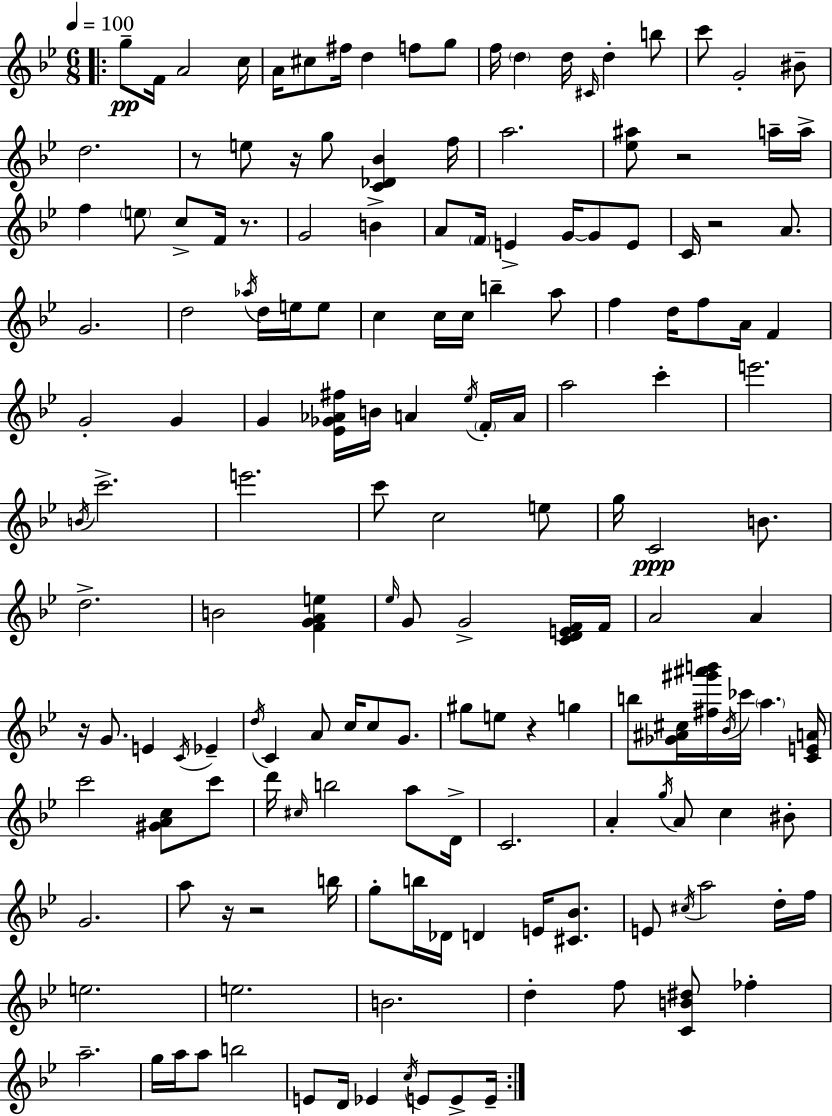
{
  \clef treble
  \numericTimeSignature
  \time 6/8
  \key bes \major
  \tempo 4 = 100
  \repeat volta 2 { \bar ".|:" g''8--\pp f'16 a'2 c''16 | a'16 cis''8 fis''16 d''4 f''8 g''8 | f''16 \parenthesize d''4 d''16 \grace { cis'16 } d''4-. b''8 | c'''8 g'2-. bis'8-- | \break d''2. | r8 e''8 r16 g''8 <c' des' bes'>4 f''16 | a''2. | <ees'' ais''>8 r2 a''16-- a''16-> | \break f''4 \parenthesize e''8 c''8-> f'16 r8. | g'2 b'4-> | a'8 \parenthesize f'16 e'4-> g'16~ g'8 e'8 | c'16 r2 a'8. | \break g'2. | d''2 \acciaccatura { aes''16 } d''16 e''16 e''8 | c''4 c''16 c''16 b''4-- a''8 | f''4 d''16 f''8 a'16 f'4 | \break g'2-. g'4 | g'4 <ees' ges' aes' fis''>16 b'16 a'4 \acciaccatura { ees''16 } \parenthesize f'16-. a'16 | a''2 c'''4-. | e'''2. | \break \acciaccatura { b'16 } c'''2.-> | e'''2. | c'''8 c''2 e''8 | g''16 c'2\ppp b'8. | \break d''2.-> | b'2 <f' g' a' e''>4 | \grace { ees''16 } g'8 g'2-> <c' d' e' f'>16 f'16 | a'2 a'4 | \break r16 g'8. e'4 \acciaccatura { c'16 } ees'4-- | \acciaccatura { d''16 } c'4 a'8 c''16 c''8 g'8. | gis''8 e''8 r4 g''4 | b''8 <ges' ais' cis''>16 <fis'' gis''' ais''' b'''>16 \acciaccatura { bes'16 } ces'''16 \parenthesize a''4. <c' e' a'>16 | \break c'''2 <gis' a' c''>8 c'''8 | d'''16 \grace { cis''16 } b''2 a''8 d'16-> | c'2. | a'4-. \acciaccatura { g''16 } a'8 c''4 bis'8-. | \break g'2. | a''8 r16 r2 b''16 | g''8-. b''16 des'16 d'4 e'16 <cis' bes'>8. | e'8 \acciaccatura { cis''16 } a''2 d''16-. f''16 | \break e''2. | e''2. | b'2. | d''4-. f''8 <c' b' dis''>8 fes''4-. | \break a''2.-- | g''16 a''16 a''8 b''2 | e'8 d'16 ees'4 \acciaccatura { c''16 } e'8 e'8-> e'16-- | }
}